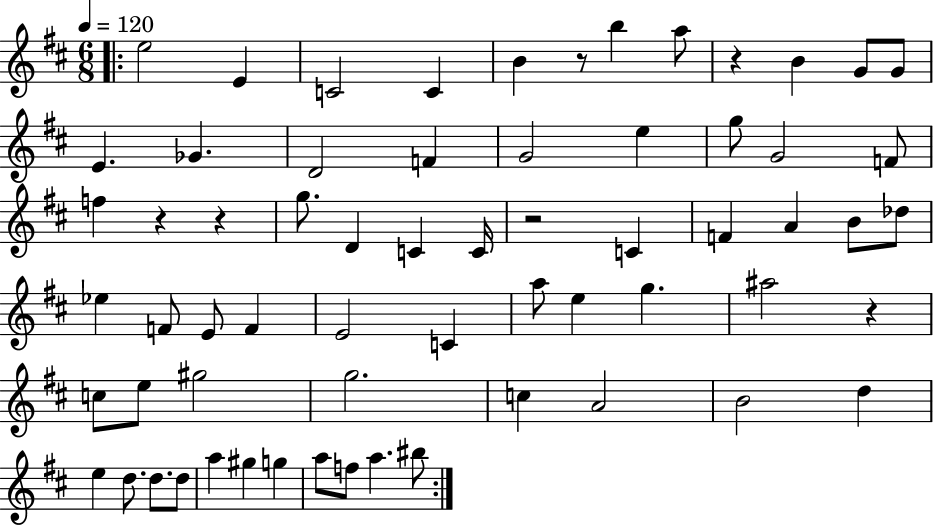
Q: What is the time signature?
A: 6/8